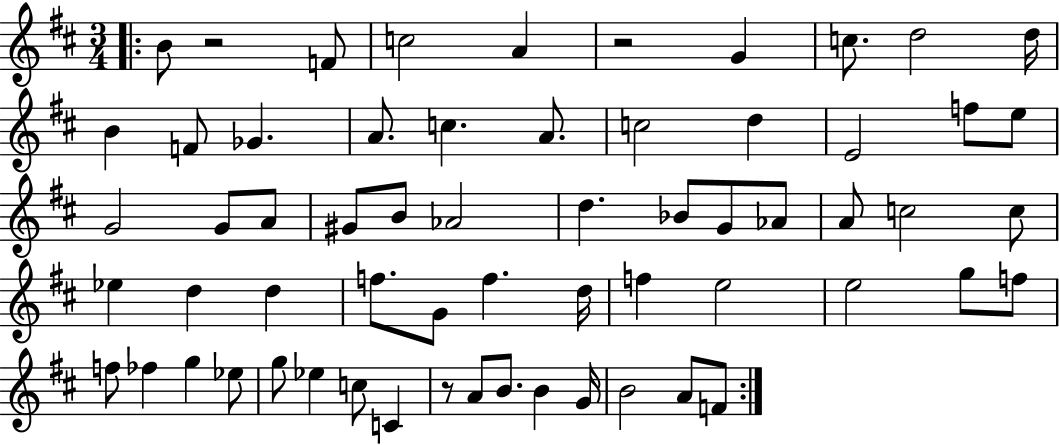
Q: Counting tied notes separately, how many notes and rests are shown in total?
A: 62